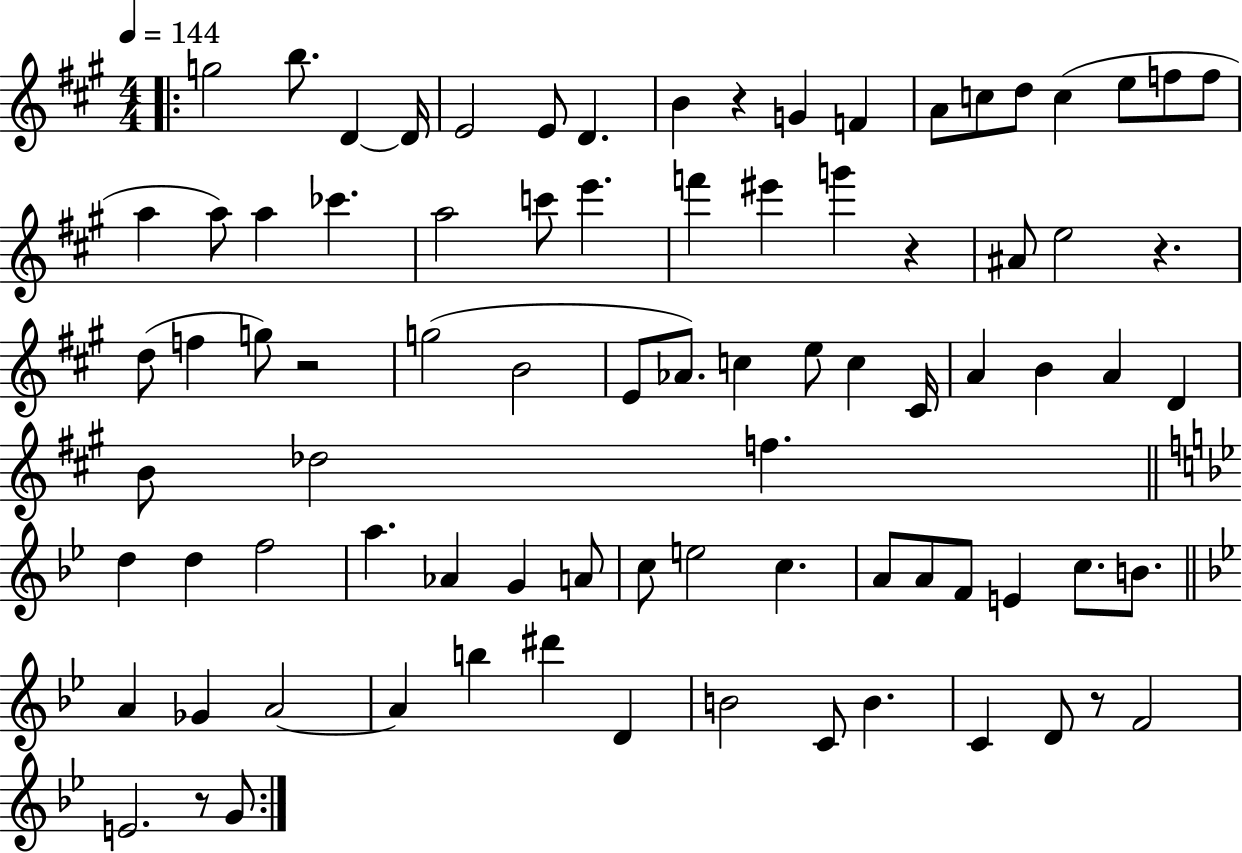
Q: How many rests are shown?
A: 6